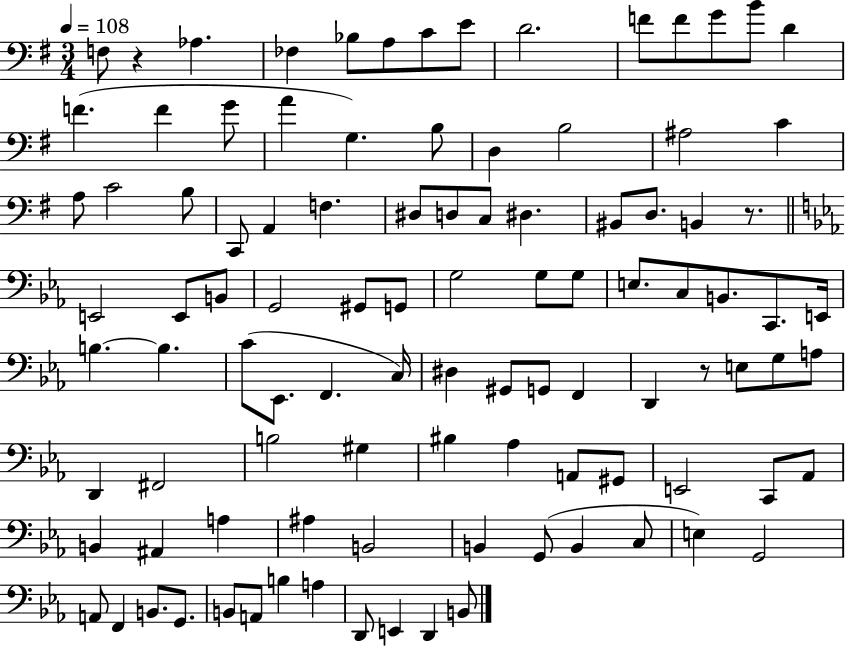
{
  \clef bass
  \numericTimeSignature
  \time 3/4
  \key g \major
  \tempo 4 = 108
  f8 r4 aes4. | fes4 bes8 a8 c'8 e'8 | d'2. | f'8 f'8 g'8 b'8 d'4 | \break f'4.( f'4 g'8 | a'4 g4.) b8 | d4 b2 | ais2 c'4 | \break a8 c'2 b8 | c,8 a,4 f4. | dis8 d8 c8 dis4. | bis,8 d8. b,4 r8. | \break \bar "||" \break \key ees \major e,2 e,8 b,8 | g,2 gis,8 g,8 | g2 g8 g8 | e8. c8 b,8. c,8. e,16 | \break b4.~ b4. | c'8( ees,8. f,4. c16) | dis4 gis,8 g,8 f,4 | d,4 r8 e8 g8 a8 | \break d,4 fis,2 | b2 gis4 | bis4 aes4 a,8 gis,8 | e,2 c,8 aes,8 | \break b,4 ais,4 a4 | ais4 b,2 | b,4 g,8( b,4 c8 | e4) g,2 | \break a,8 f,4 b,8. g,8. | b,8 a,8 b4 a4 | d,8 e,4 d,4 b,8 | \bar "|."
}